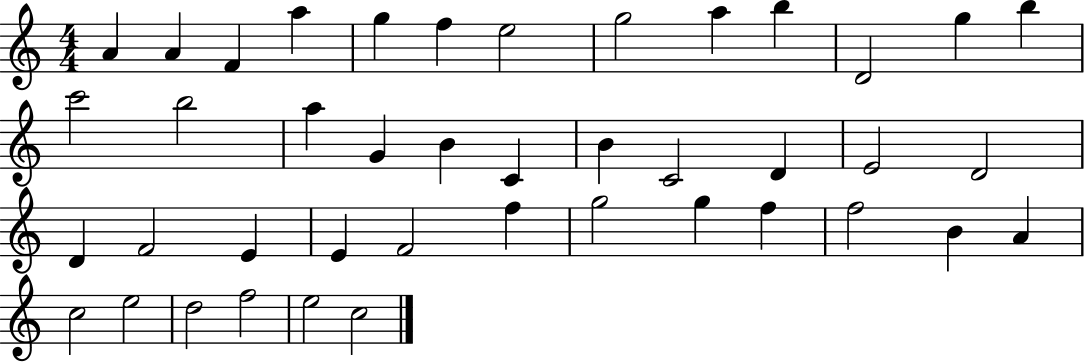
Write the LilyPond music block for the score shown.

{
  \clef treble
  \numericTimeSignature
  \time 4/4
  \key c \major
  a'4 a'4 f'4 a''4 | g''4 f''4 e''2 | g''2 a''4 b''4 | d'2 g''4 b''4 | \break c'''2 b''2 | a''4 g'4 b'4 c'4 | b'4 c'2 d'4 | e'2 d'2 | \break d'4 f'2 e'4 | e'4 f'2 f''4 | g''2 g''4 f''4 | f''2 b'4 a'4 | \break c''2 e''2 | d''2 f''2 | e''2 c''2 | \bar "|."
}